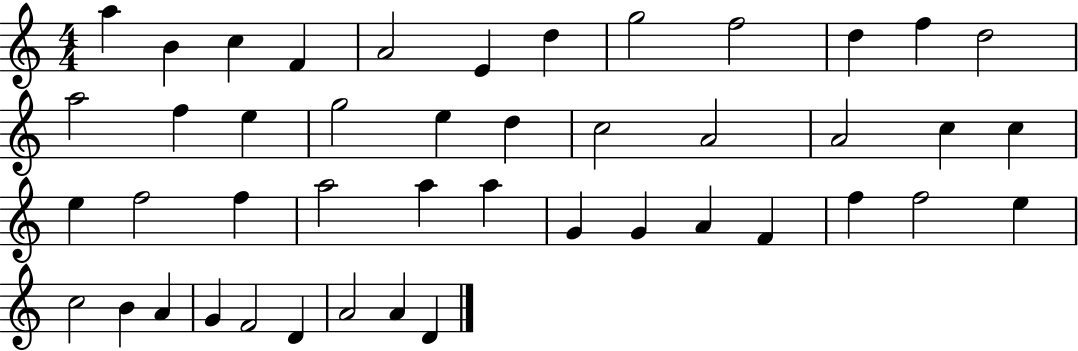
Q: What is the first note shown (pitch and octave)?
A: A5